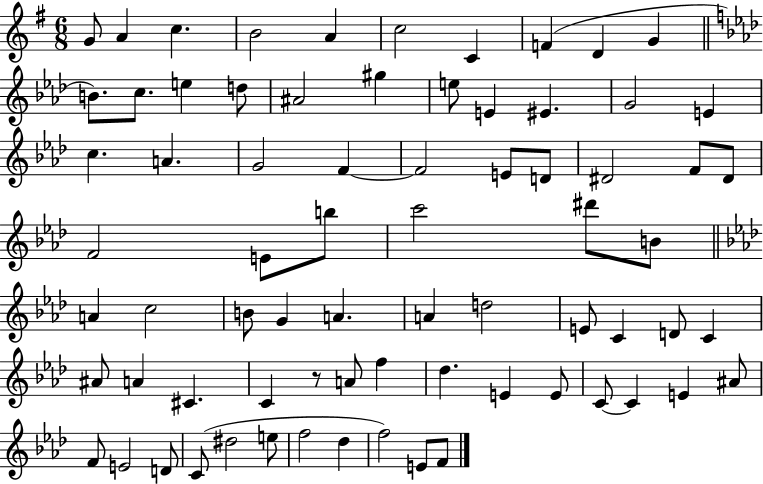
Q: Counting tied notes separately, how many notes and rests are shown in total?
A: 73